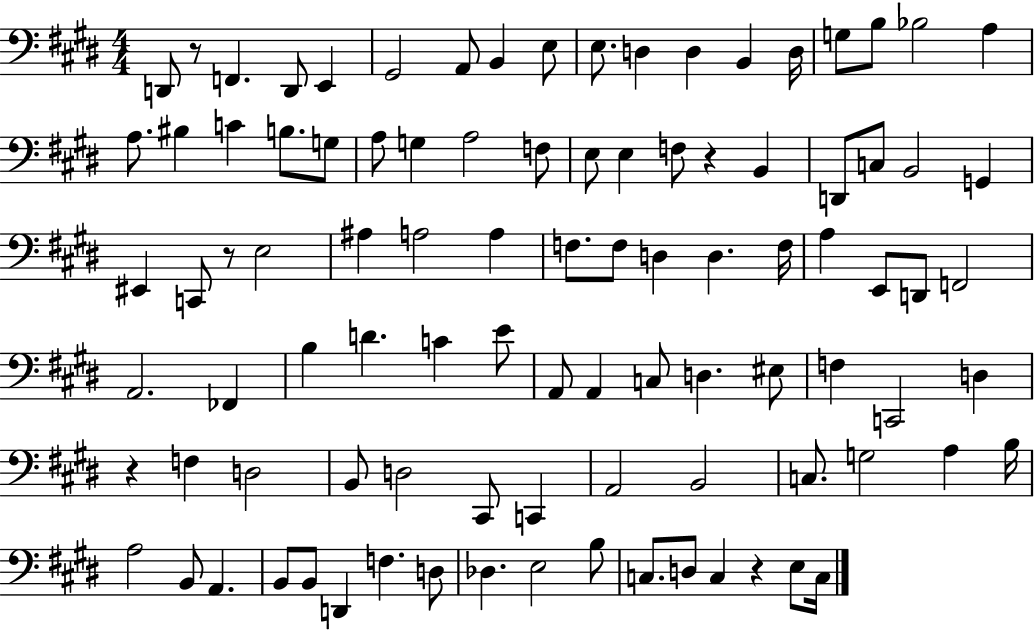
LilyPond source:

{
  \clef bass
  \numericTimeSignature
  \time 4/4
  \key e \major
  d,8 r8 f,4. d,8 e,4 | gis,2 a,8 b,4 e8 | e8. d4 d4 b,4 d16 | g8 b8 bes2 a4 | \break a8. bis4 c'4 b8. g8 | a8 g4 a2 f8 | e8 e4 f8 r4 b,4 | d,8 c8 b,2 g,4 | \break eis,4 c,8 r8 e2 | ais4 a2 a4 | f8. f8 d4 d4. f16 | a4 e,8 d,8 f,2 | \break a,2. fes,4 | b4 d'4. c'4 e'8 | a,8 a,4 c8 d4. eis8 | f4 c,2 d4 | \break r4 f4 d2 | b,8 d2 cis,8 c,4 | a,2 b,2 | c8. g2 a4 b16 | \break a2 b,8 a,4. | b,8 b,8 d,4 f4. d8 | des4. e2 b8 | c8. d8 c4 r4 e8 c16 | \break \bar "|."
}